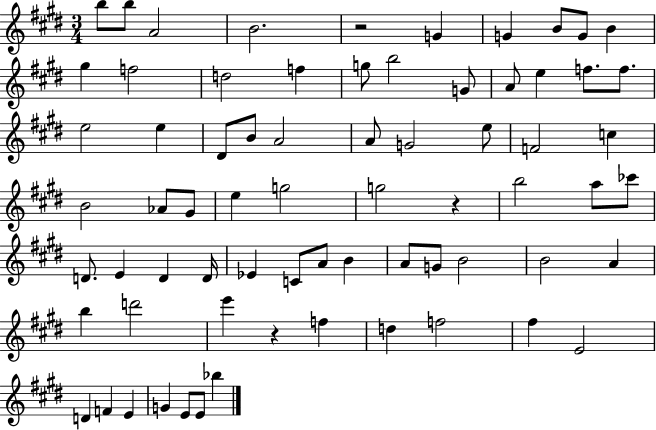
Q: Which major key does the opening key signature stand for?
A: E major